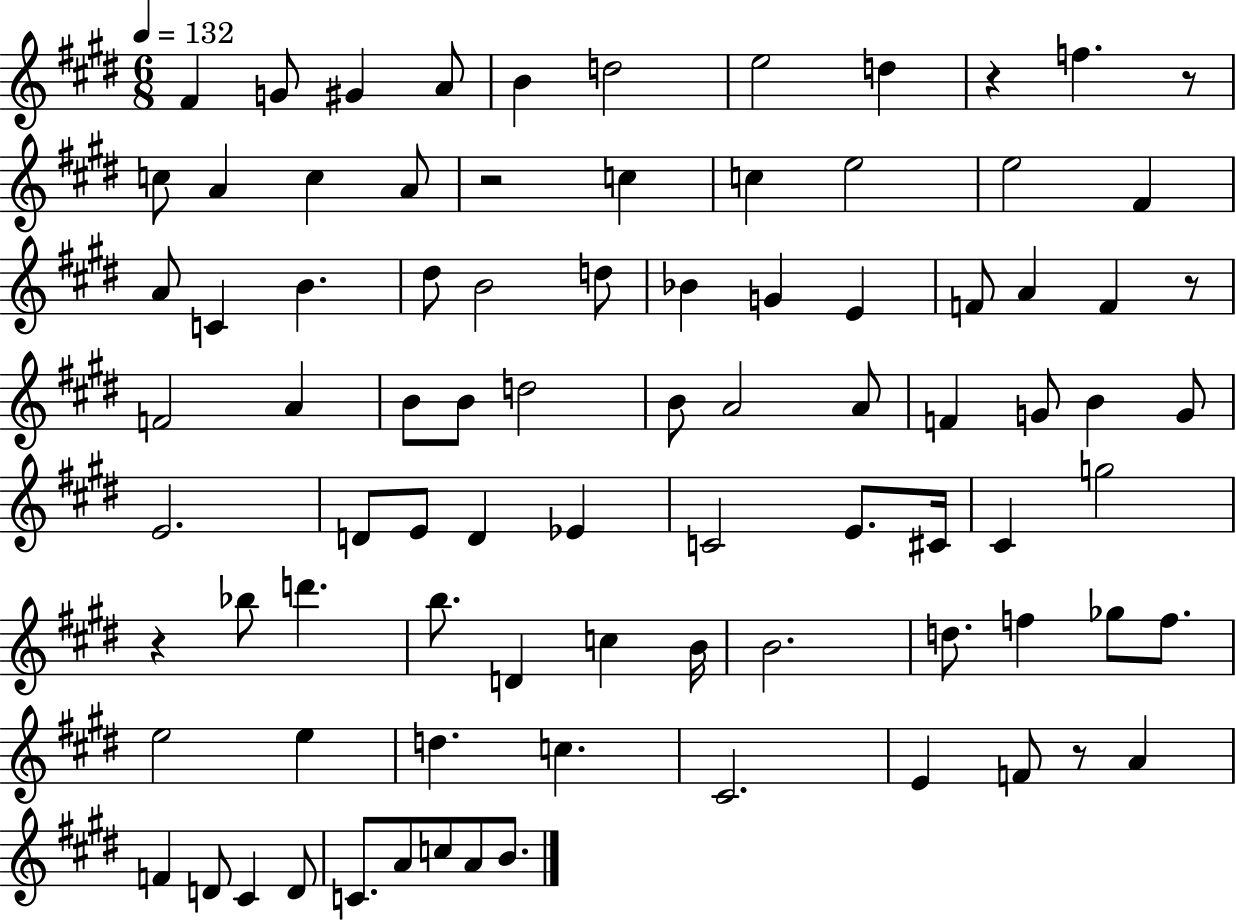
F#4/q G4/e G#4/q A4/e B4/q D5/h E5/h D5/q R/q F5/q. R/e C5/e A4/q C5/q A4/e R/h C5/q C5/q E5/h E5/h F#4/q A4/e C4/q B4/q. D#5/e B4/h D5/e Bb4/q G4/q E4/q F4/e A4/q F4/q R/e F4/h A4/q B4/e B4/e D5/h B4/e A4/h A4/e F4/q G4/e B4/q G4/e E4/h. D4/e E4/e D4/q Eb4/q C4/h E4/e. C#4/s C#4/q G5/h R/q Bb5/e D6/q. B5/e. D4/q C5/q B4/s B4/h. D5/e. F5/q Gb5/e F5/e. E5/h E5/q D5/q. C5/q. C#4/h. E4/q F4/e R/e A4/q F4/q D4/e C#4/q D4/e C4/e. A4/e C5/e A4/e B4/e.